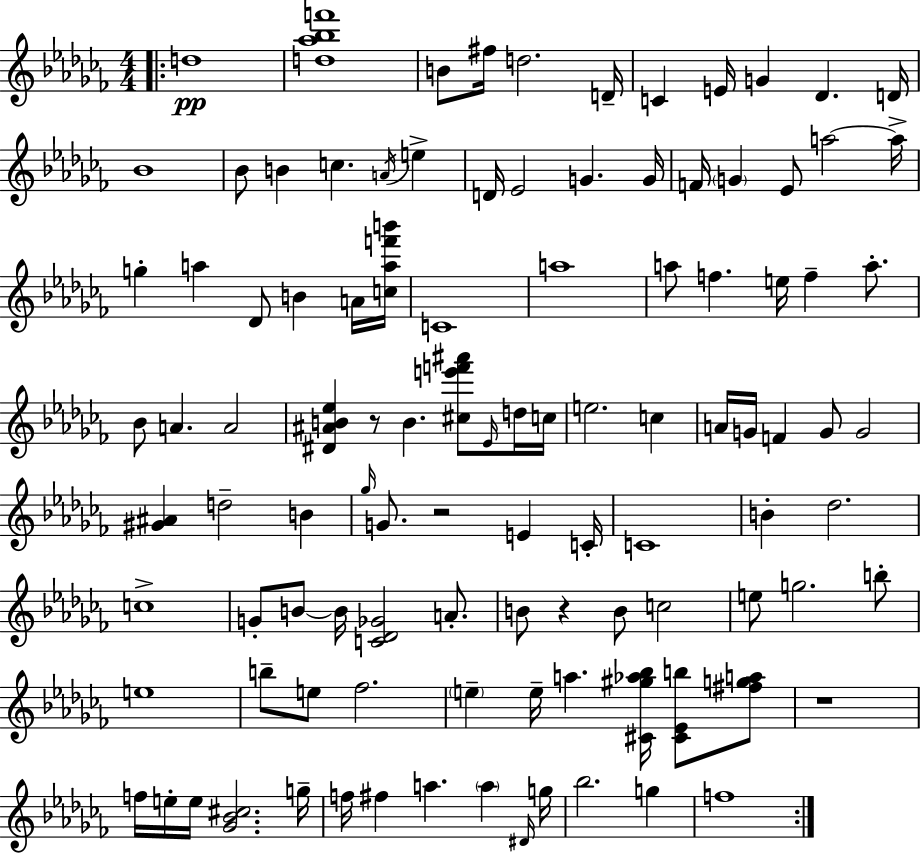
D5/w [D5,Ab5,Bb5,F6]/w B4/e F#5/s D5/h. D4/s C4/q E4/s G4/q Db4/q. D4/s Bb4/w Bb4/e B4/q C5/q. {A4/s} E5/q D4/s Eb4/h G4/q. G4/s F4/s G4/q Eb4/e A5/h A5/s G5/q A5/q Db4/e B4/q A4/s [C5,A5,F6,B6]/s C4/w A5/w A5/e F5/q. E5/s F5/q A5/e. Bb4/e A4/q. A4/h [D#4,A#4,B4,Eb5]/q R/e B4/q. [C#5,E6,F6,A#6]/e {Eb4/s} D5/s C5/s E5/h. C5/q A4/s G4/s F4/q G4/e G4/h [G#4,A#4]/q D5/h B4/q {Gb5/s} G4/e. R/h E4/q C4/s C4/w B4/q Db5/h. C5/w G4/e B4/e B4/s [C4,Db4,Gb4]/h A4/e. B4/e R/q B4/e C5/h E5/e G5/h. B5/e E5/w B5/e E5/e Fb5/h. E5/q E5/s A5/q. [C#4,G#5,Ab5,Bb5]/s [C#4,Eb4,B5]/e [F#5,G5,A5]/e R/w F5/s E5/s E5/s [Gb4,Bb4,C#5]/h. G5/s F5/s F#5/q A5/q. A5/q {D#4/s} G5/s Bb5/h. G5/q F5/w